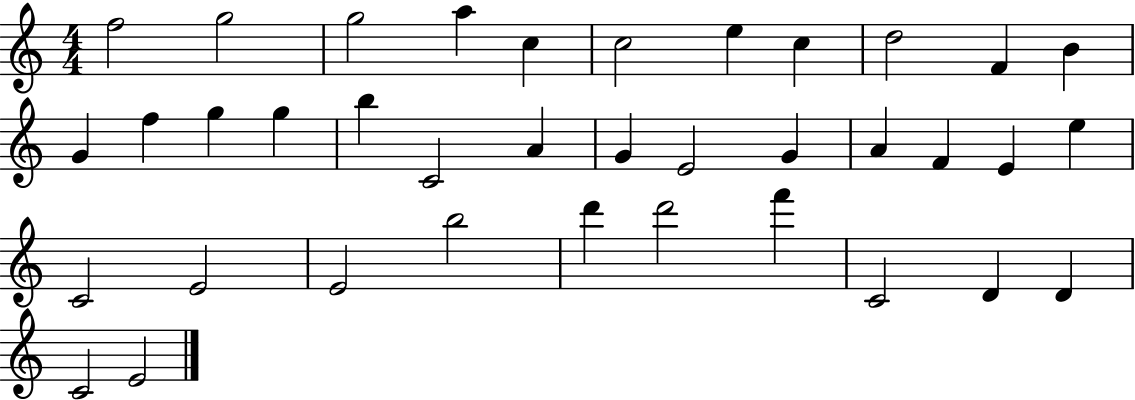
X:1
T:
M:4/4
L:1/8
K:C
f4 g4 | g4 a2 c2 | c4 e2 c2 | d4 F2 B2 |
G2 f2 g2 g2 | b2 C4 A2 | G2 E4 G2 | A2 F2 E2 e2 |
C4 E4 | E4 b4 | d'2 d'4 f'2 | C4 D2 D2 |
C4 E4 |]